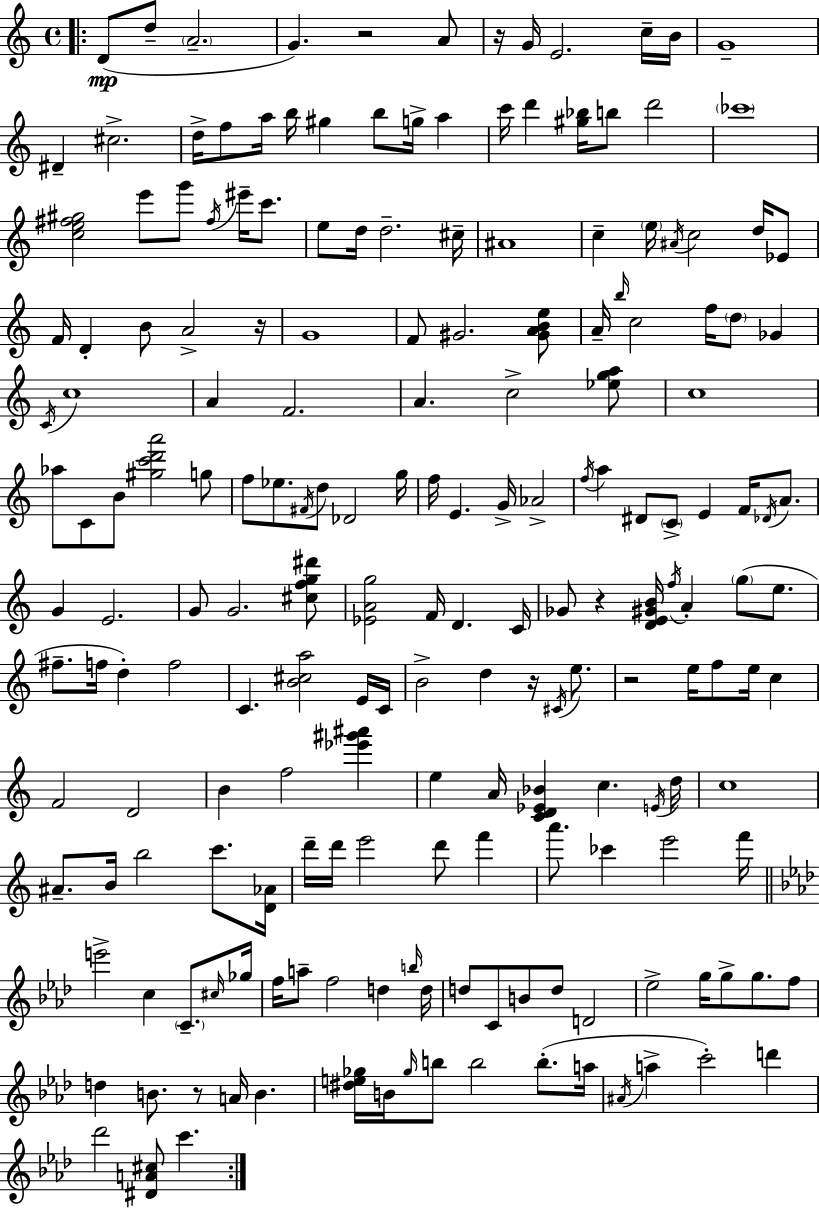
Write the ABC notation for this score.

X:1
T:
M:C
L:1/8
K:Am
|: (!mp!D !tenuto!d !tenuto!A6 | G3) z4 A | z/2 G/2 E6 !tenuto!c/2 B/2 | !tenuto!G8 |
!tenuto!^D2 !accent!^c6 | !accent!d/2 f a/2 b/2 ^g2 b !accent!=g/2 a2 | c'/2 d'2 [^g_b]/2 =b d'4 | _c'8 |
[ce^f^g]4 e' =g' {/^f/2} !tenuto!^e'/2 c'3/2 | e d/2 !tenuto!d6 !tenuto!^c/2 | ^A8 | !tenuto!c2 e/2 {/^A/2} c4 d/2 _E |
F/2 .D2 B !accent!A4 z/2 | G8 | F ^G6 [^GABe] | !tenuto!A/2 {b/2} c4 f/2 d _G2 |
{/C/2} c8 | A2 F6 | A3 !accent!c4 [_ega] | c8 |
_a C B [^gc'd'=a']4 =g | f _e3/2 {/^F/2} d _D4 g/2 | f/2 E3 !accent!G/2 !accent!_A4 | {/f/2} a2 ^D !accent!C E2 F/2 {/_D/2} A3/2 |
G2 E6 | G G6 [^cfg^d'] | [_EAg]4 F/2 D3 C/2 | _G z2 [DE^GB]/2 {/f/2} .A2 (=g e3/2 |
!tenuto!^f3/2 =f/2 .d2) =f4 | C3 [B^ca]4 E/2 =C/2 | !accent!B4 d2 z/2 {/^C/2} e3/2 | z4 e/2 f e/2 c2 |
F4 D4 | B2 f4 [_e'^g'^a']2 | e2 A/2 [CD_E_B]2 c3 {/=E/2} d/2 | c8 |
!tenuto!^A3/2 B/2 b4 c'3/2 [D_A]/2 | !tenuto!d'/2 d'/2 e'4 d' f'2 | a'3/2 _c'2 e'4 f'/2 ||
K:Ab
!accent!=e'4 c2 !tenuto!C3/2 {^c/2} _g/2 | f/2 !tenuto!=a f4 =d2 {=b/2} =d/2 | =d C =B =d =D4 | !accent!e4 g/2 !accent!g g3/2 f |
=d2 =B3/2 z =A/2 =B3 | [^d=e_g]/2 =B/2 {_g/2} =b =b4 (.=b3/2 =a/2 | {/^A/2} !accent!=a2 .c'4) =d'2 | d'4 [^D=A^c] =c'3 :|